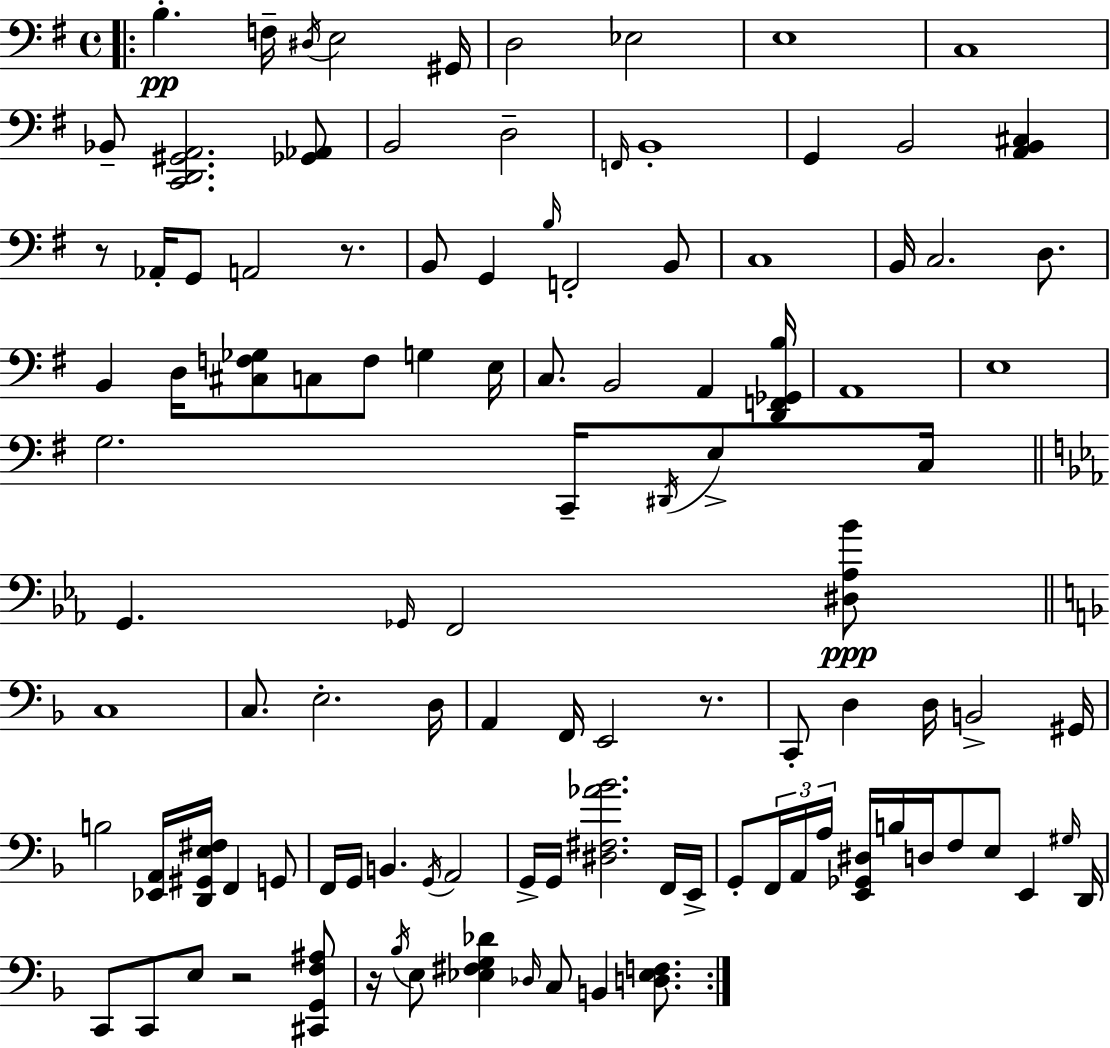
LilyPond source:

{
  \clef bass
  \time 4/4
  \defaultTimeSignature
  \key g \major
  \repeat volta 2 { \bar ".|:" b4.-.\pp f16-- \acciaccatura { dis16 } e2 gis,16 | d2 ees2 | e1 | c1 | \break bes,8-- <c, d, gis, a,>2. <ges, aes,>8 | b,2 d2-- | \grace { f,16 } b,1-. | g,4 b,2 <a, b, cis>4 | \break r8 aes,16-. g,8 a,2 r8. | b,8 g,4 \grace { b16 } f,2-. b,8 | c1 | b,16 c2. d8. | \break b,4 d16 <cis f ges>8 c8 f8 g4 e16 | c8. b,2 a,4 <d, f, ges, b>16 | a,1 | e1 | \break g2. c,16-- \acciaccatura { dis,16 } e8-> c16 | \bar "||" \break \key c \minor g,4. \grace { ges,16 } f,2 <dis aes bes'>8\ppp | \bar "||" \break \key f \major c1 | c8. e2.-. d16 | a,4 f,16 e,2 r8. | c,8-. d4 d16 b,2-> gis,16 | \break b2 <ees, a,>16 <d, gis, e fis>16 f,4 g,8 | f,16 g,16 b,4. \acciaccatura { g,16 } a,2 | g,16-> g,16 <dis fis aes' bes'>2. f,16 e,16-> | g,8-. \tuplet 3/2 { f,16 a,16 a16 } <e, ges, dis>16 b16 d16 f8 e8 e,4 \grace { gis16 } d,16 | \break c,8 c,8 e8 r2 <cis, g, f ais>8 | r16 \acciaccatura { bes16 } e8 <ees fis g des'>4 \grace { des16 } c8 b,4 <d ees f>8. | }
}